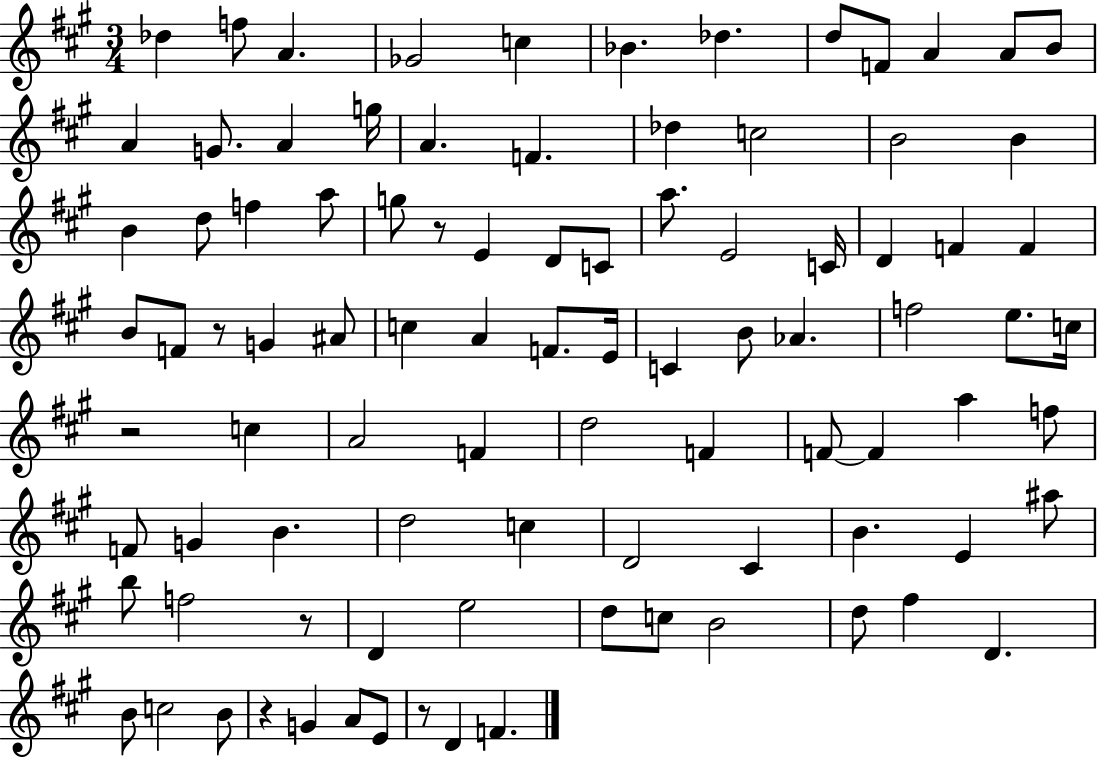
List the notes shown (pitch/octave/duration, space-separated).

Db5/q F5/e A4/q. Gb4/h C5/q Bb4/q. Db5/q. D5/e F4/e A4/q A4/e B4/e A4/q G4/e. A4/q G5/s A4/q. F4/q. Db5/q C5/h B4/h B4/q B4/q D5/e F5/q A5/e G5/e R/e E4/q D4/e C4/e A5/e. E4/h C4/s D4/q F4/q F4/q B4/e F4/e R/e G4/q A#4/e C5/q A4/q F4/e. E4/s C4/q B4/e Ab4/q. F5/h E5/e. C5/s R/h C5/q A4/h F4/q D5/h F4/q F4/e F4/q A5/q F5/e F4/e G4/q B4/q. D5/h C5/q D4/h C#4/q B4/q. E4/q A#5/e B5/e F5/h R/e D4/q E5/h D5/e C5/e B4/h D5/e F#5/q D4/q. B4/e C5/h B4/e R/q G4/q A4/e E4/e R/e D4/q F4/q.